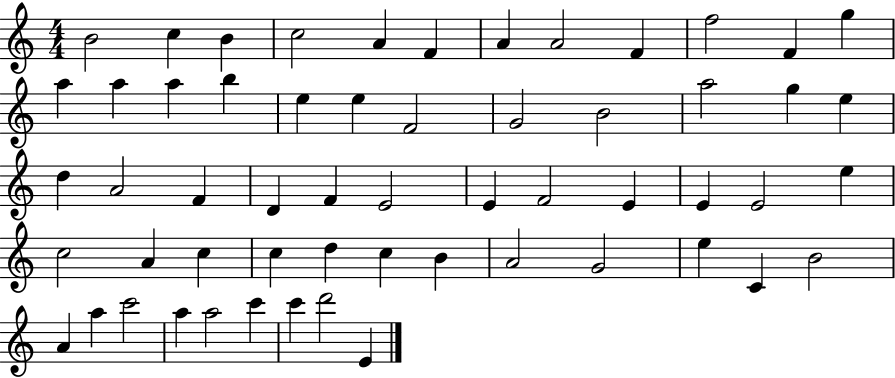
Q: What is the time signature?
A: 4/4